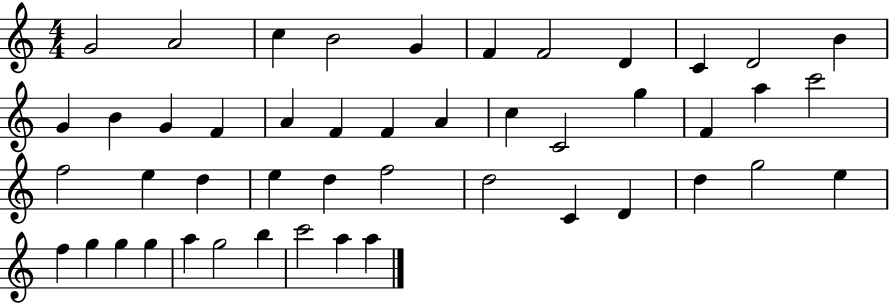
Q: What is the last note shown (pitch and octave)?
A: A5